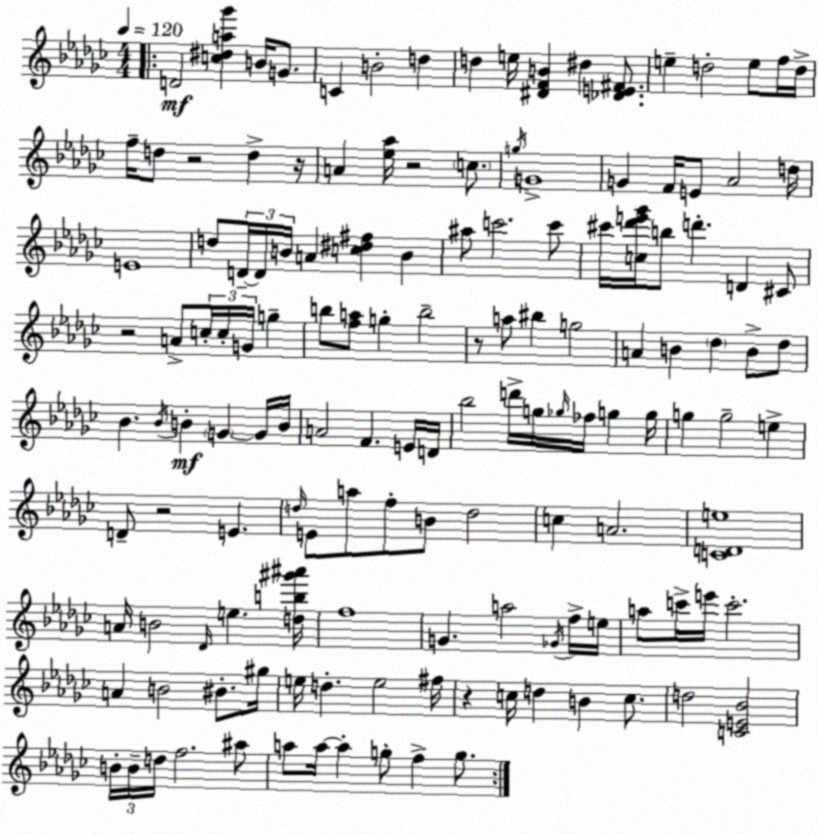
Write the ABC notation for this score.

X:1
T:
M:4/4
L:1/8
Q:1/4=120
K:Ebm
|: !mf!=D4 [=c^d=ag']2 =B/2 =G3/2 | =C2 .=B4 =d2 | =d2 =e/2 [^DF=B]2 ^d2 [_D=E^F]3/2 | !tenuto!=e2 .=d4 =e f/2 !accent!=d/2 |
!tenuto!f/2 =d z4 !accent!=d2 z/2 | =A2 [e_a]/2 z4 =c3/2 | {/=g/2} !accent!=G8 | =G2 F/2 =E A4 =d/2 |
=E8 | =d (3!tenuto!=D/2- =D/2 =B/2 =A2 [=c^d^f]2 =B2 | ^a =c'6 =c' | ^c'/2 [=cd'=e'g']/2 =b .=d'3 =D2 ^C |
z4 !accent!=A (3.=c/2 .=c/2 =G/2 !tenuto!=g2 | =b [f=a] .=g2 !tenuto!=b4 | z =a ^b2 =g4 | =A2 =B2 d2 !accent!=B d |
B3 {/B/2} !mf!.=B2 =G2- =G/2 =B/2 | =A4 F3 =E/2 =D/2 | b4 !accent!=d'/2 =g/2 {_g/2} _f/2 =g2 =g/2 | =g2 !tenuto!=g4 !accent!=e2 |
!tenuto!=D z4 =E3 | {=d/2} =E =a .f =B =d4 | =c2 =A6 | [=C=D=e]8 |
=A/2 =B4 {D/2} =e3 [=d=b^g'^a']/2 | f8 | =G3 =a4 {/_G/2} !accent!f/2 =e/2 | =a !accent!=c'/2 =e'/2 .=c'6 |
=A2 =B4 .^B3/2 ^g/2 | =e/2 .=d3 =e4 ^f/2 | z2 =c/2 =d2 =B2 =c3/2 | =d4 [=C=EB]4 |
(3.=B/2 !tenuto!=B/2 =d/2 f6 ^a | =a =a/2- .=a2 .=g !accent!f2 =g3/2 :|